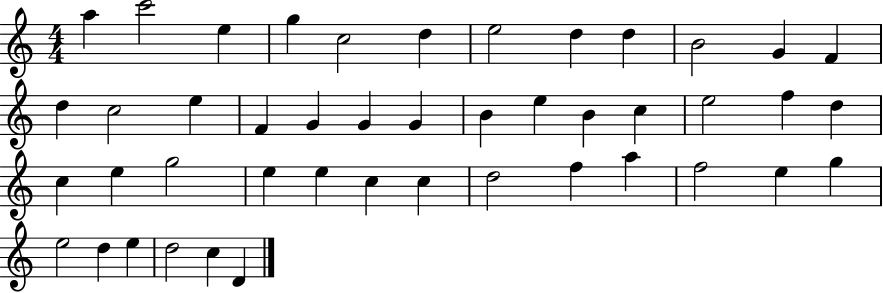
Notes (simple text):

A5/q C6/h E5/q G5/q C5/h D5/q E5/h D5/q D5/q B4/h G4/q F4/q D5/q C5/h E5/q F4/q G4/q G4/q G4/q B4/q E5/q B4/q C5/q E5/h F5/q D5/q C5/q E5/q G5/h E5/q E5/q C5/q C5/q D5/h F5/q A5/q F5/h E5/q G5/q E5/h D5/q E5/q D5/h C5/q D4/q